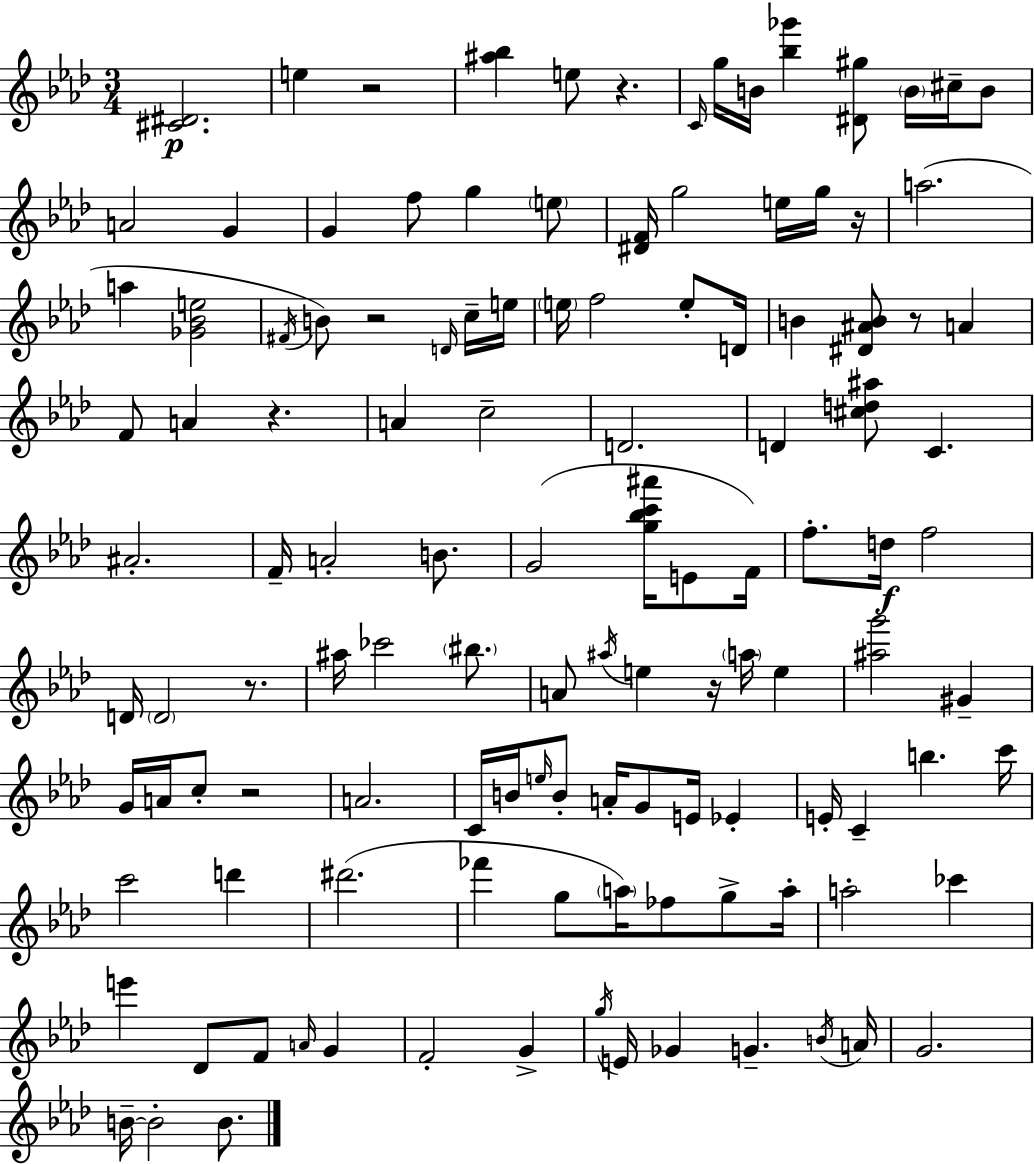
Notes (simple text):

[C#4,D#4]/h. E5/q R/h [A#5,Bb5]/q E5/e R/q. {C4/s} G5/s B4/s [Bb5,Gb6]/q [D#4,G#5]/e B4/s C#5/s B4/e A4/h G4/q G4/q F5/e G5/q E5/e [D#4,F4]/s G5/h E5/s G5/s R/s A5/h. A5/q [Gb4,Bb4,E5]/h {F#4/s} B4/e R/h {D4/s} C5/s E5/s E5/s F5/h E5/e D4/s B4/q [D#4,A#4,B4]/e R/e A4/q F4/e A4/q R/q. A4/q C5/h D4/h. D4/q [C#5,D5,A#5]/e C4/q. A#4/h. F4/s A4/h B4/e. G4/h [G5,Bb5,C6,A#6]/s E4/e F4/s F5/e. D5/s F5/h D4/s D4/h R/e. A#5/s Cb6/h B#5/e. A4/e {A#5/s} E5/q R/s A5/s E5/q [A#5,G6]/h G#4/q G4/s A4/s C5/e R/h A4/h. C4/s B4/s {E5/s} B4/e A4/s G4/e E4/s Eb4/q E4/s C4/q B5/q. C6/s C6/h D6/q D#6/h. Fb6/q G5/e A5/s Fb5/e G5/e A5/s A5/h Cb6/q E6/q Db4/e F4/e {A4/s} G4/q F4/h G4/q {G5/s} E4/s Gb4/q G4/q. {B4/s} A4/s G4/h. B4/s B4/h B4/e.